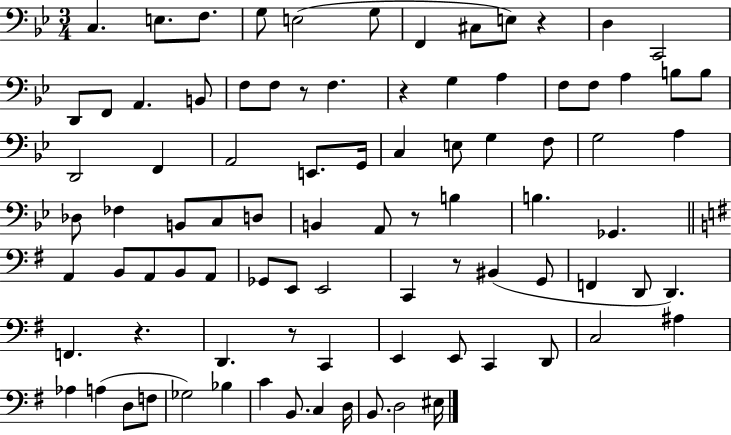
C3/q. E3/e. F3/e. G3/e E3/h G3/e F2/q C#3/e E3/e R/q D3/q C2/h D2/e F2/e A2/q. B2/e F3/e F3/e R/e F3/q. R/q G3/q A3/q F3/e F3/e A3/q B3/e B3/e D2/h F2/q A2/h E2/e. G2/s C3/q E3/e G3/q F3/e G3/h A3/q Db3/e Fb3/q B2/e C3/e D3/e B2/q A2/e R/e B3/q B3/q. Gb2/q. A2/q B2/e A2/e B2/e A2/e Gb2/e E2/e E2/h C2/q R/e B#2/q G2/e F2/q D2/e D2/q. F2/q. R/q. D2/q. R/e C2/q E2/q E2/e C2/q D2/e C3/h A#3/q Ab3/q A3/q D3/e F3/e Gb3/h Bb3/q C4/q B2/e. C3/q D3/s B2/e. D3/h E#3/s